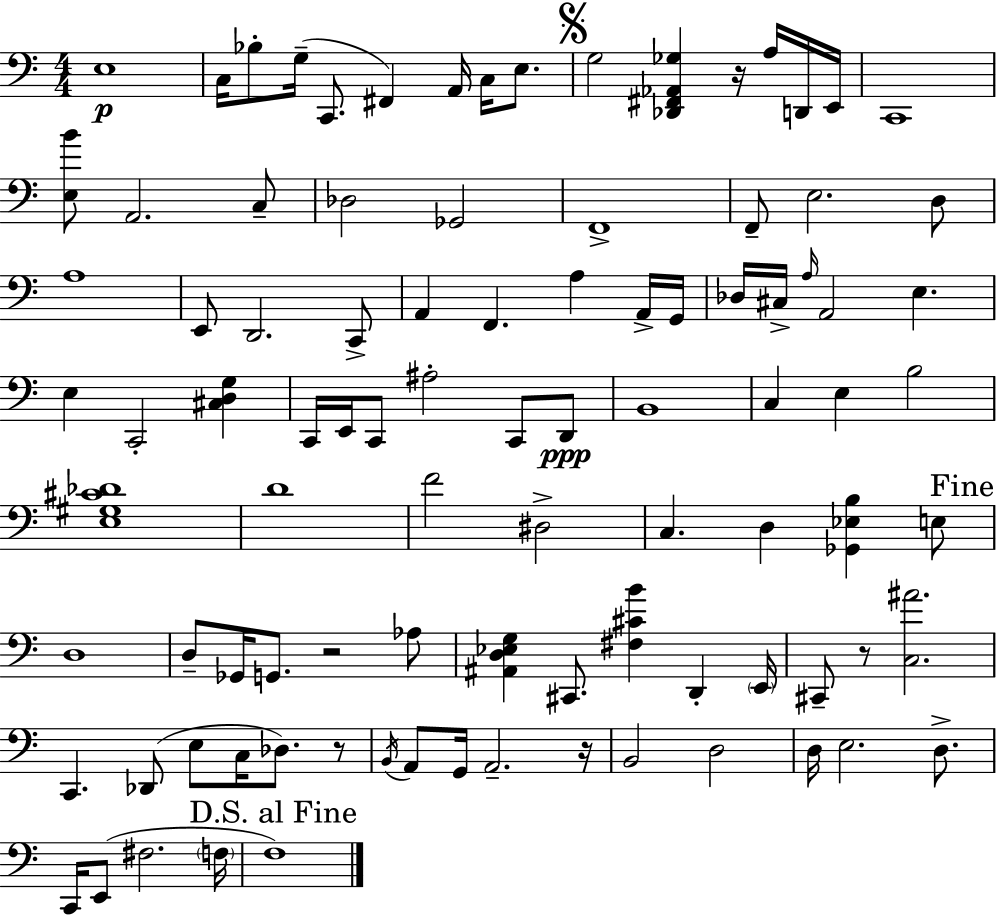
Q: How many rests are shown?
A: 5